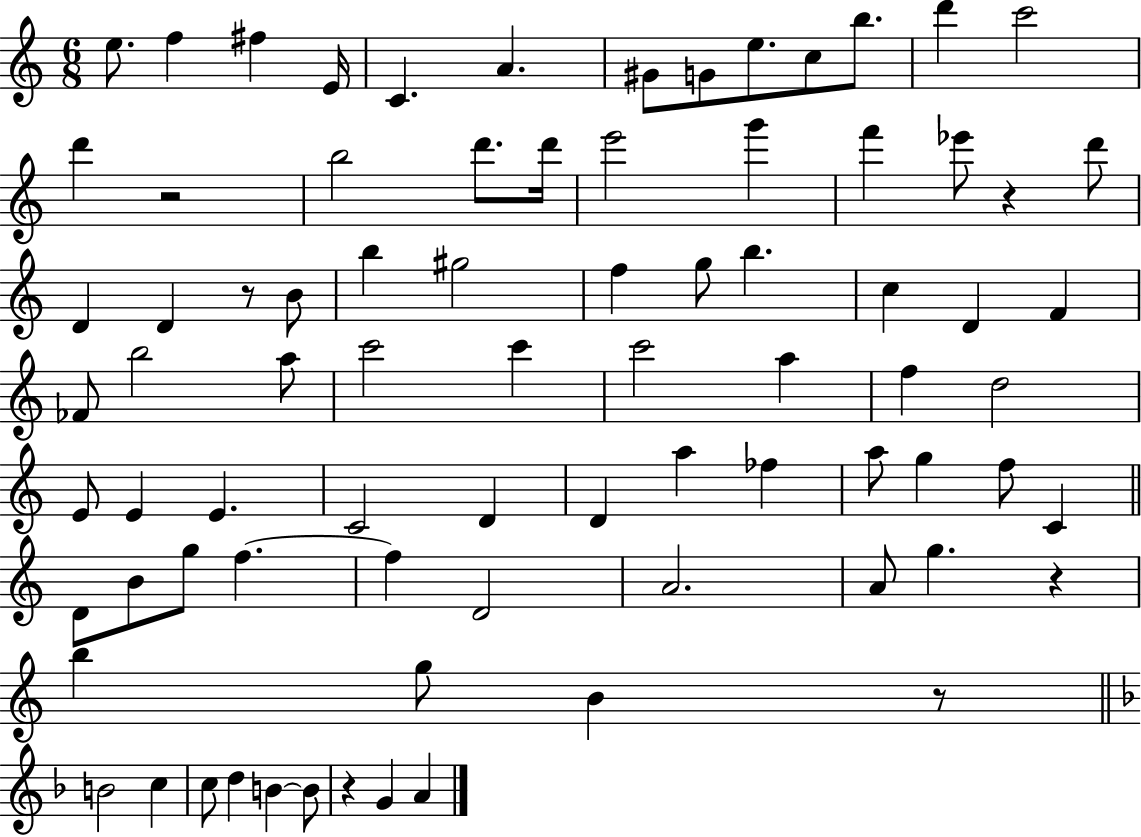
E5/e. F5/q F#5/q E4/s C4/q. A4/q. G#4/e G4/e E5/e. C5/e B5/e. D6/q C6/h D6/q R/h B5/h D6/e. D6/s E6/h G6/q F6/q Eb6/e R/q D6/e D4/q D4/q R/e B4/e B5/q G#5/h F5/q G5/e B5/q. C5/q D4/q F4/q Fb4/e B5/h A5/e C6/h C6/q C6/h A5/q F5/q D5/h E4/e E4/q E4/q. C4/h D4/q D4/q A5/q Fb5/q A5/e G5/q F5/e C4/q D4/e B4/e G5/e F5/q. F5/q D4/h A4/h. A4/e G5/q. R/q B5/q G5/e B4/q R/e B4/h C5/q C5/e D5/q B4/q B4/e R/q G4/q A4/q